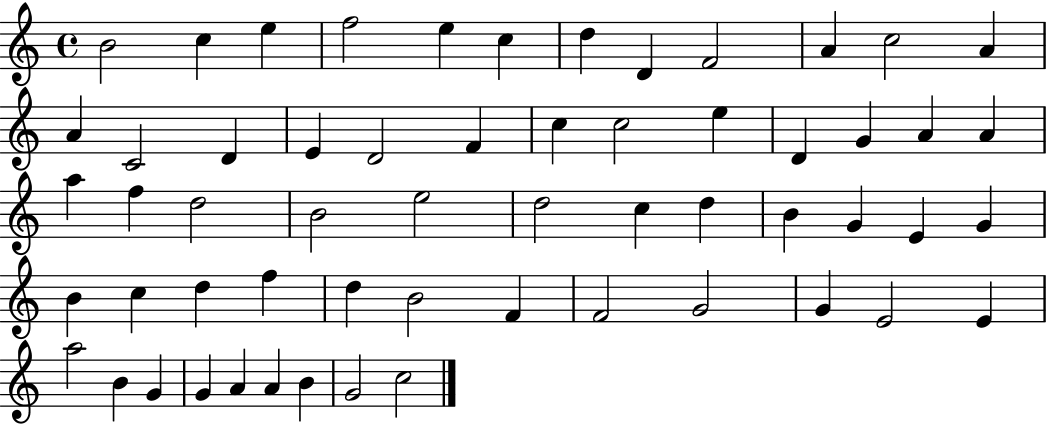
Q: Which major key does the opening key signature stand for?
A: C major